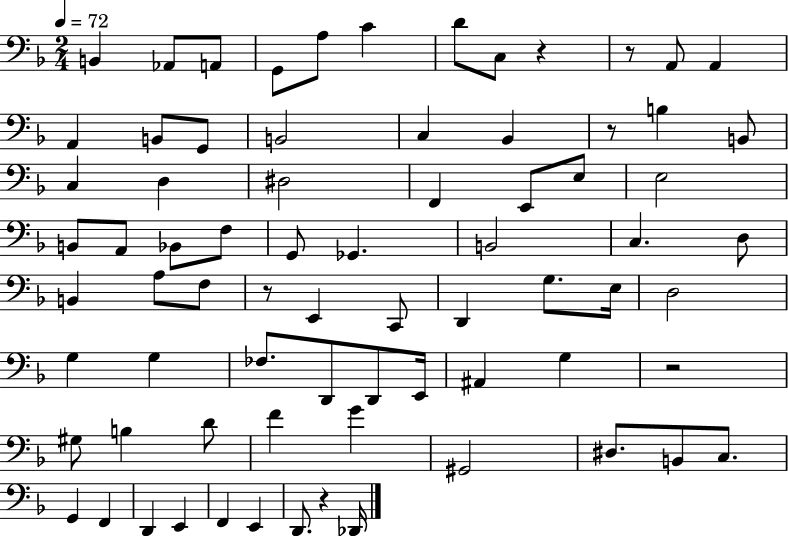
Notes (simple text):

B2/q Ab2/e A2/e G2/e A3/e C4/q D4/e C3/e R/q R/e A2/e A2/q A2/q B2/e G2/e B2/h C3/q Bb2/q R/e B3/q B2/e C3/q D3/q D#3/h F2/q E2/e E3/e E3/h B2/e A2/e Bb2/e F3/e G2/e Gb2/q. B2/h C3/q. D3/e B2/q A3/e F3/e R/e E2/q C2/e D2/q G3/e. E3/s D3/h G3/q G3/q Fb3/e. D2/e D2/e E2/s A#2/q G3/q R/h G#3/e B3/q D4/e F4/q G4/q G#2/h D#3/e. B2/e C3/e. G2/q F2/q D2/q E2/q F2/q E2/q D2/e. R/q Db2/s